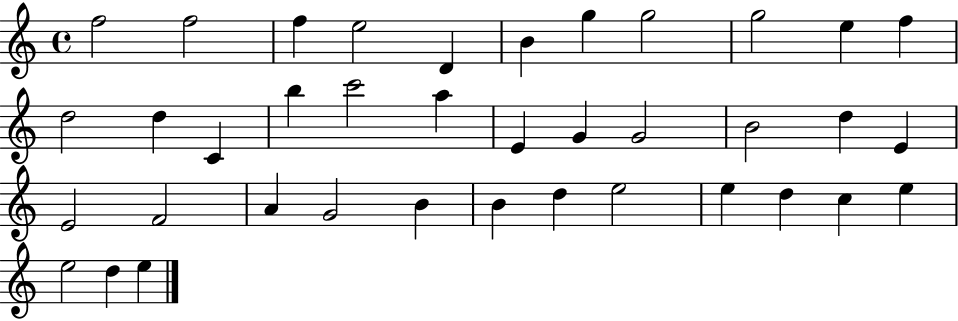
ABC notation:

X:1
T:
M:C
L:1/8
K:C
f4 f4 | f2 e4 D2 | B2 g2 g4 | g4 e2 f2 |
d4 d2 C2 | b2 c'4 a2 | E2 G2 G4 | B4 d2 E2 |
E4 F4 | A2 G4 B2 | B2 d2 e4 | e2 d2 c2 e2 |
e4 d2 e2 |]